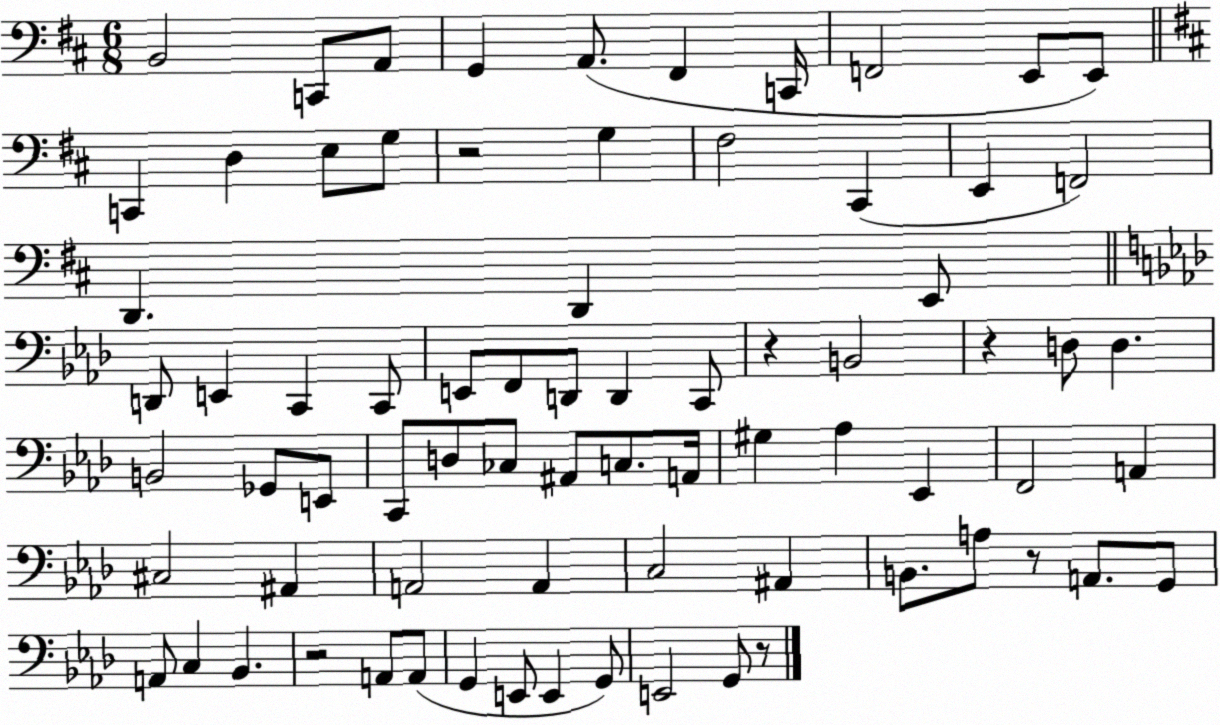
X:1
T:
M:6/8
L:1/8
K:D clef=bass
B,,4 =C,, A,, | G,,2 (A,,3/2 F,,2 =C,,/2 | =F,,4 E,, E,,) ||
K:Bm clef=bass
=C,,2 D,2 E, G, | z4 G,2 | F,4 (C,,2 | E,,2 =F,,4) |
D,,3 D,,2 E,, ||
K:Ab clef=bass
=D,, =E,,2 C,,2 C,, | =E,, F,, =D,, =D,,2 C,, | z2 =B,,4 | z2 =D, =D,3 |
=B,,4 _G,, =E,, | C,, =D, _C, ^A,, =C,3/2 =A,,/2 | ^G,2 A,2 E,,2 | F,,4 =A,,2 |
^C,4 ^A,,2 | =A,,4 =A,,2 | C,4 ^A,,2 | =B,,3/2 =A, z =A,,3/2 G,, |
=A,, C,2 B,,3 | z4 =A,, (=A,, | G,,2 =E,, =E,,2 G,,) | =E,,4 G,, z |]